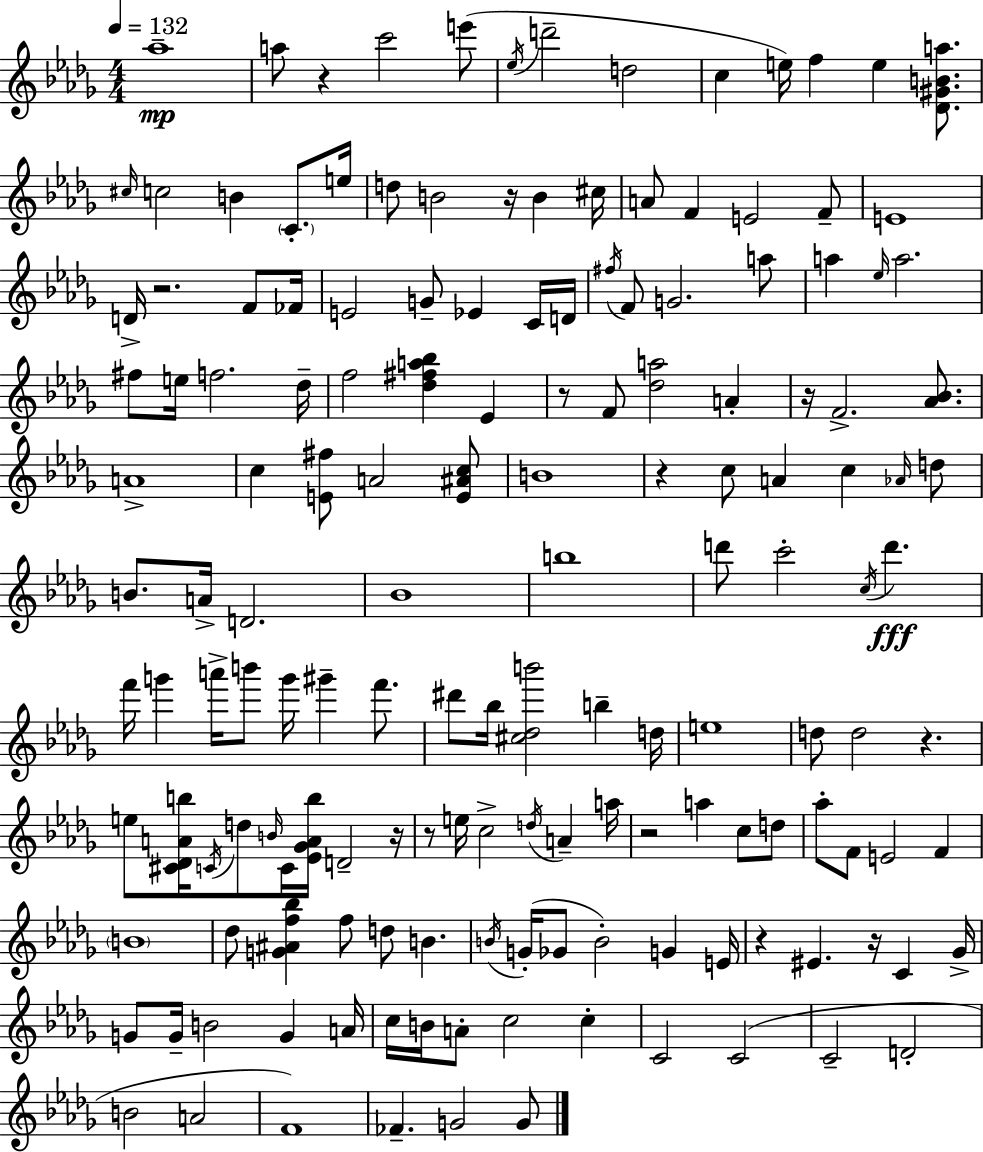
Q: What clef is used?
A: treble